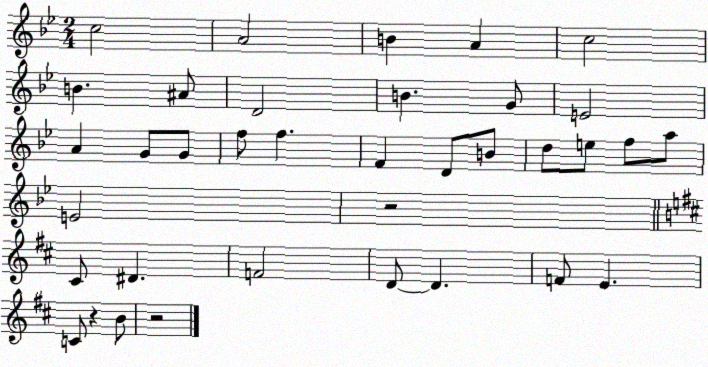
X:1
T:
M:2/4
L:1/8
K:Bb
c4 | A4 | =B2 A2 | c4 |
=B3 ^A | D4 | =B3 G | =E4 |
A2 G G | f f3 | F2 D =B | d =e f a |
=E4 | z4 ||
K:D
C ^D3 | =F4 | D- D3 | =F E3 |
=C z2 B | z4 |]